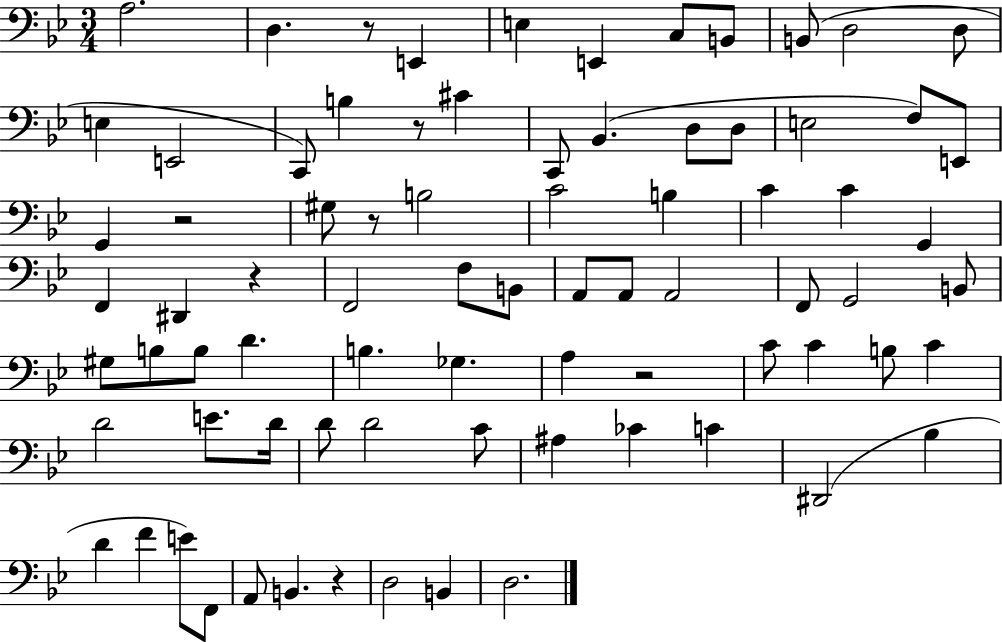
X:1
T:
M:3/4
L:1/8
K:Bb clef=bass
A,6 | D,3 z =E,,2 | =E,2 =E,,2 C, =B,, | (=B,, D,4 D, |
=E,2 =E,,4 | C,,) =B,2 z ^C2 | C,, (B,,3 D, D, | =E,4 F,) =E,, |
G,,2 z4 | ^G, z =B,4 | C4 =B,2 | C2 C2 G,,2 |
F,,2 ^D,,2 z2 | F,,4 F, =B,, | A,, A,, A,,4 | F,, G,,4 =B,, |
^G, =B, =B, D3 | =B,3 _G,3 | A,2 z4 | C C2 =B, C2 |
D4 =E3/2 D/2 | D D4 C | ^A,2 _C2 =C2 | (^D,,4 B,2 |
D2 F2 =E) F,, | A,, =B,,3 z2 | D,4 =B,,2 | D,6 |]